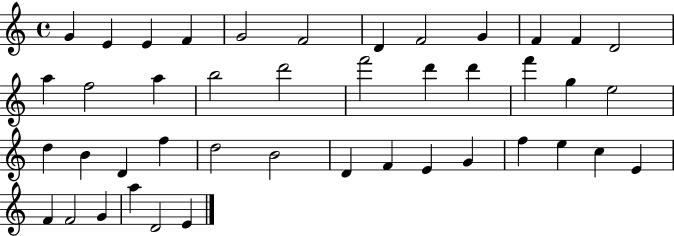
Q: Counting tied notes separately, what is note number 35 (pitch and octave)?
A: E5